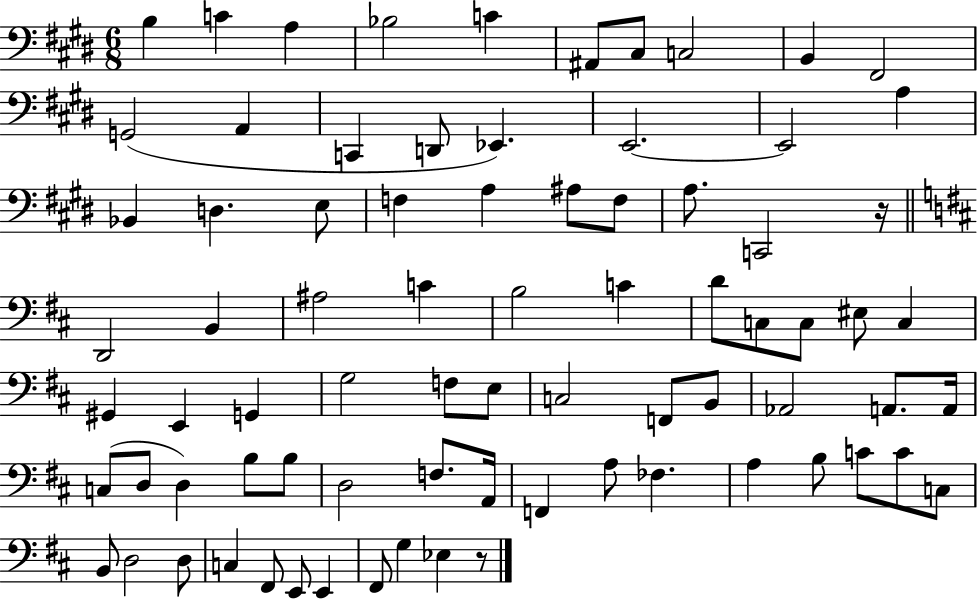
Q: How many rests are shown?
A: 2